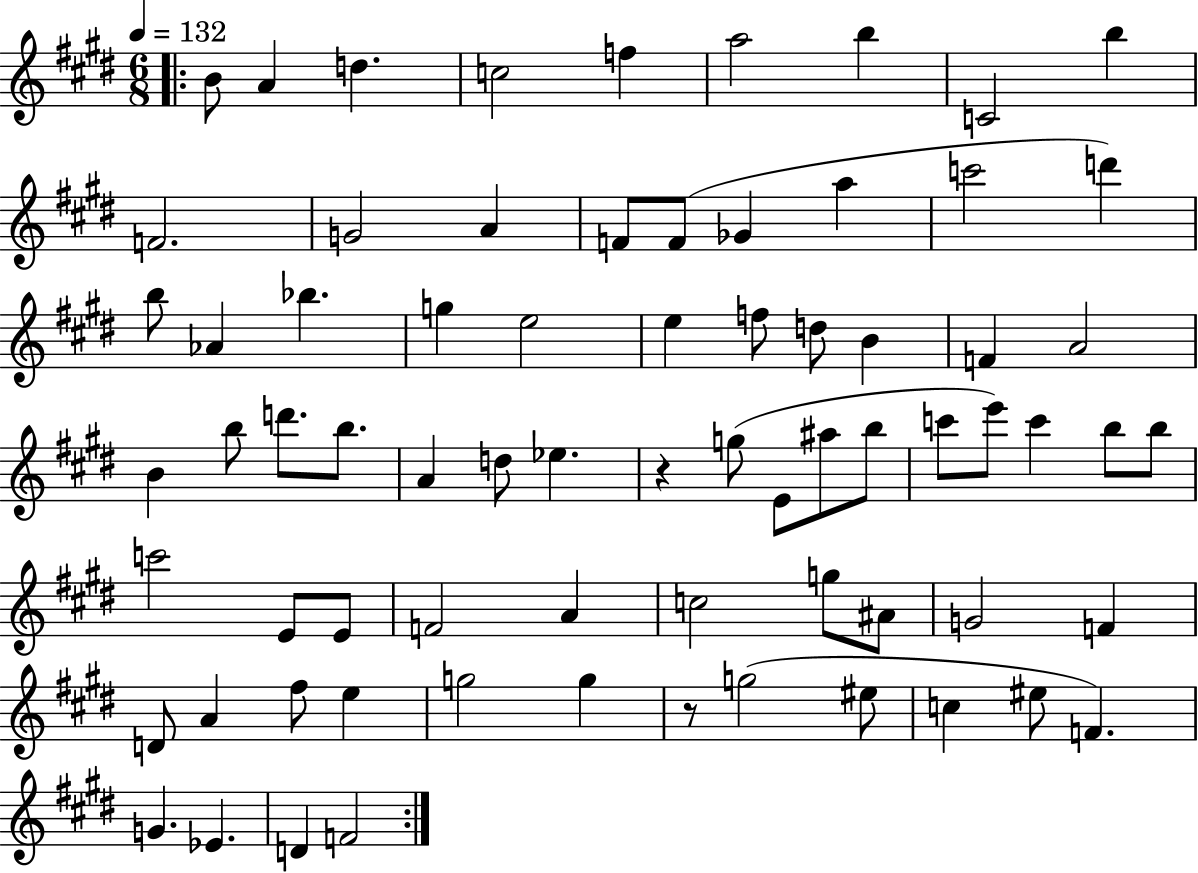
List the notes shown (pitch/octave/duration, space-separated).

B4/e A4/q D5/q. C5/h F5/q A5/h B5/q C4/h B5/q F4/h. G4/h A4/q F4/e F4/e Gb4/q A5/q C6/h D6/q B5/e Ab4/q Bb5/q. G5/q E5/h E5/q F5/e D5/e B4/q F4/q A4/h B4/q B5/e D6/e. B5/e. A4/q D5/e Eb5/q. R/q G5/e E4/e A#5/e B5/e C6/e E6/e C6/q B5/e B5/e C6/h E4/e E4/e F4/h A4/q C5/h G5/e A#4/e G4/h F4/q D4/e A4/q F#5/e E5/q G5/h G5/q R/e G5/h E#5/e C5/q E#5/e F4/q. G4/q. Eb4/q. D4/q F4/h